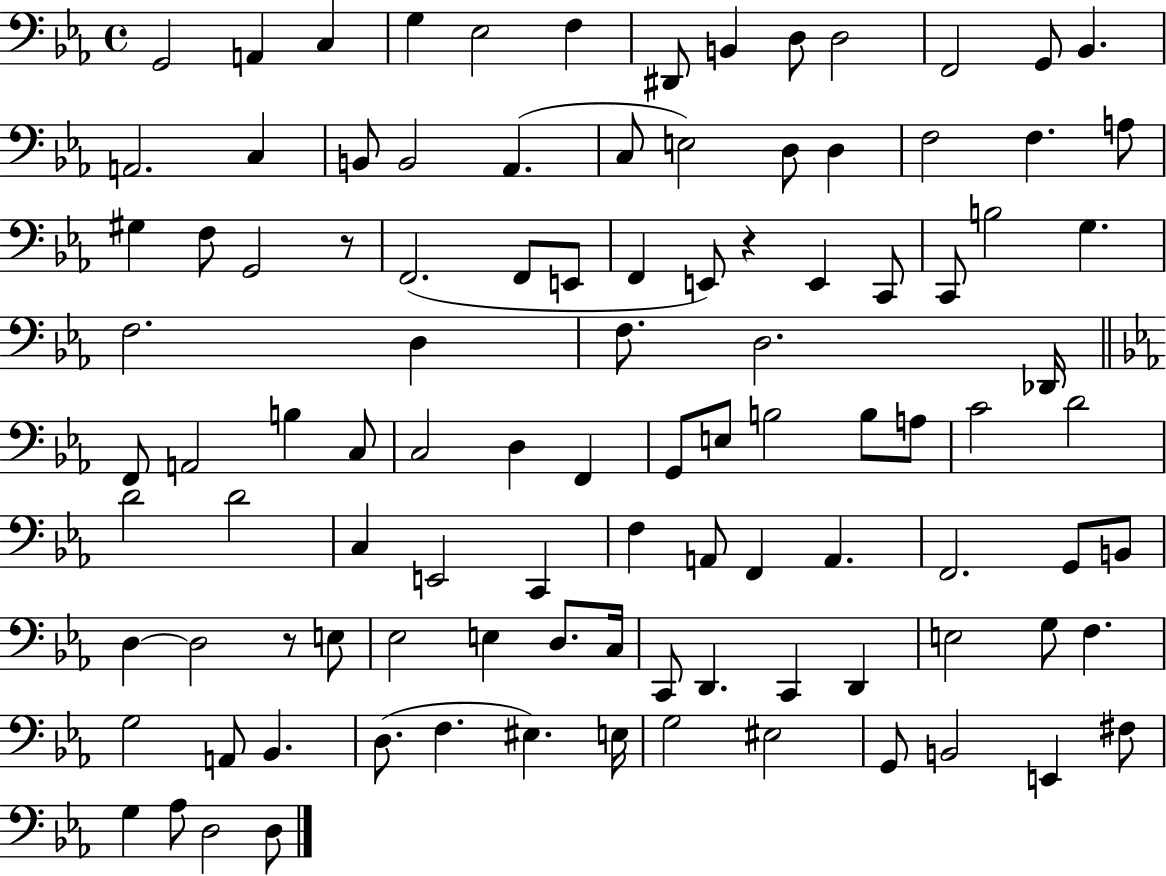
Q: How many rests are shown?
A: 3